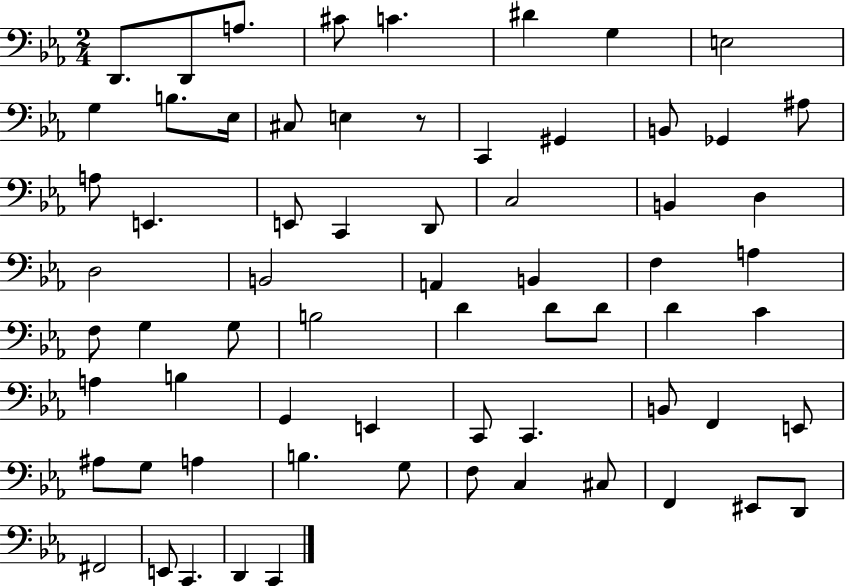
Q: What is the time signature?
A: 2/4